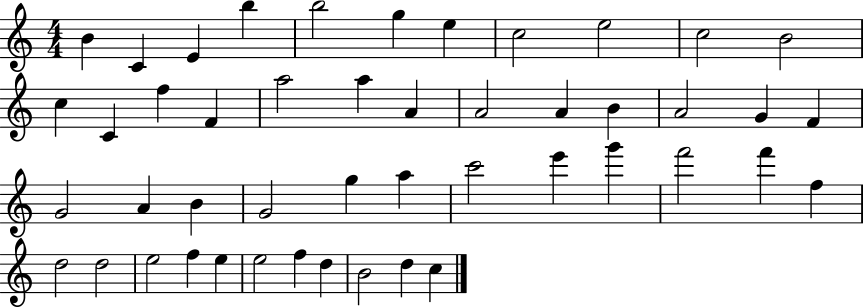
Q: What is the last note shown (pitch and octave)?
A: C5